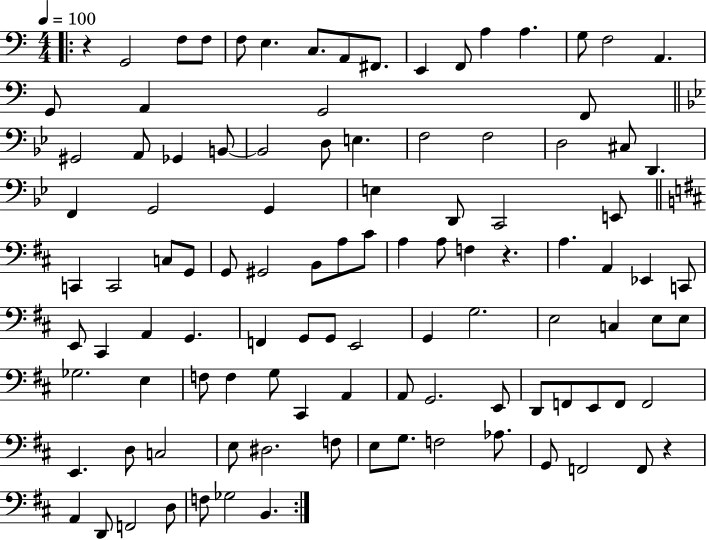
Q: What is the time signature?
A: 4/4